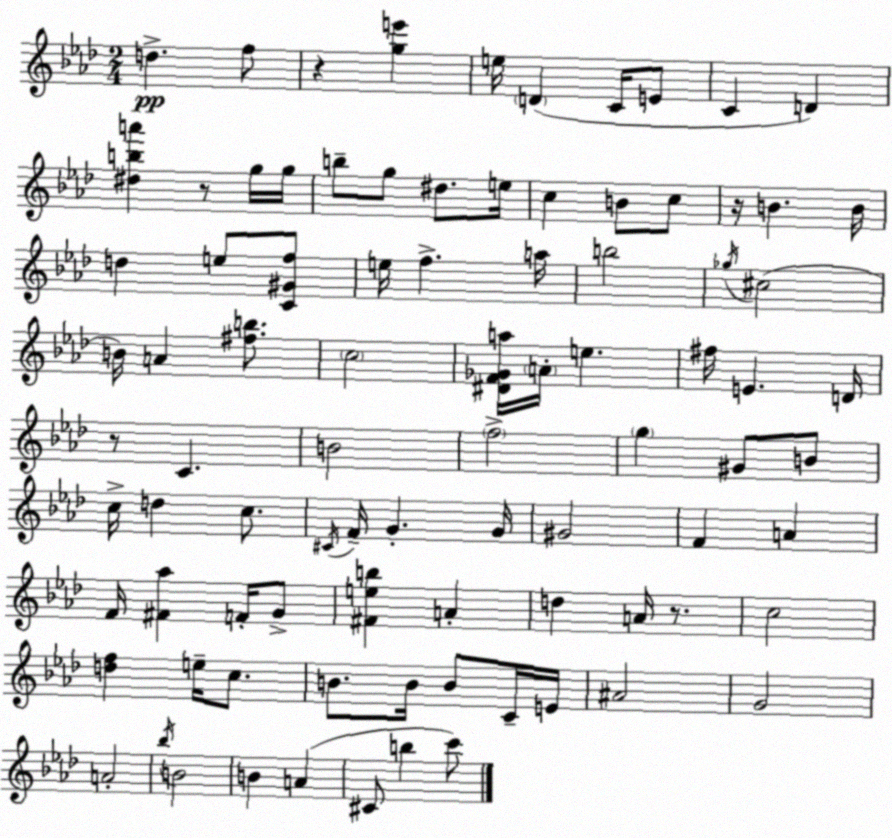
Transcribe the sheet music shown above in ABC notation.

X:1
T:
M:2/4
L:1/8
K:Ab
!pp!!accent!=d3 f | z2 [g=e']2 | =e/2 (=D2 C/2 =E | C2 =D2) |
[^d=b=a']2 z g/2 g/2 | !tenuto!=b g ^d3/2 =e/2 | c2 =B c | z/2 =B3 =B/2 |
=d2 =e [C^Gf] | =e/2 !accent!f3 =a/2 | =b4 | {/_g/2} (^c4 |
=B/2) =A2 [^f=b]3/2 | c4 | [^DF_G=a]/2 .=A/2 =e3 | ^f/2 =E3 =D/2 |
z C3 | =B4 | !accent!f4 | g2 ^G =B |
!accent!c/2 =d2 c3/2 | {/^C/2} !tenuto!F/2 .G3 G/2 | ^G4 | F2 =A2 |
F/2 [^Fa]2 .=F/2 !accent!G | [^F=e=b]2 .=A2 | =d2 =A/2 z3/2 | c4 |
[=df]2 !tenuto!=e/2 c3/2 | =B3/2 =B/2 =B !tenuto!C/2 =E/2 | ^A4 | G4 |
.=A4 | {/b/2} =B4 | =B2 (=A2 | ^C =b2 =c') |]